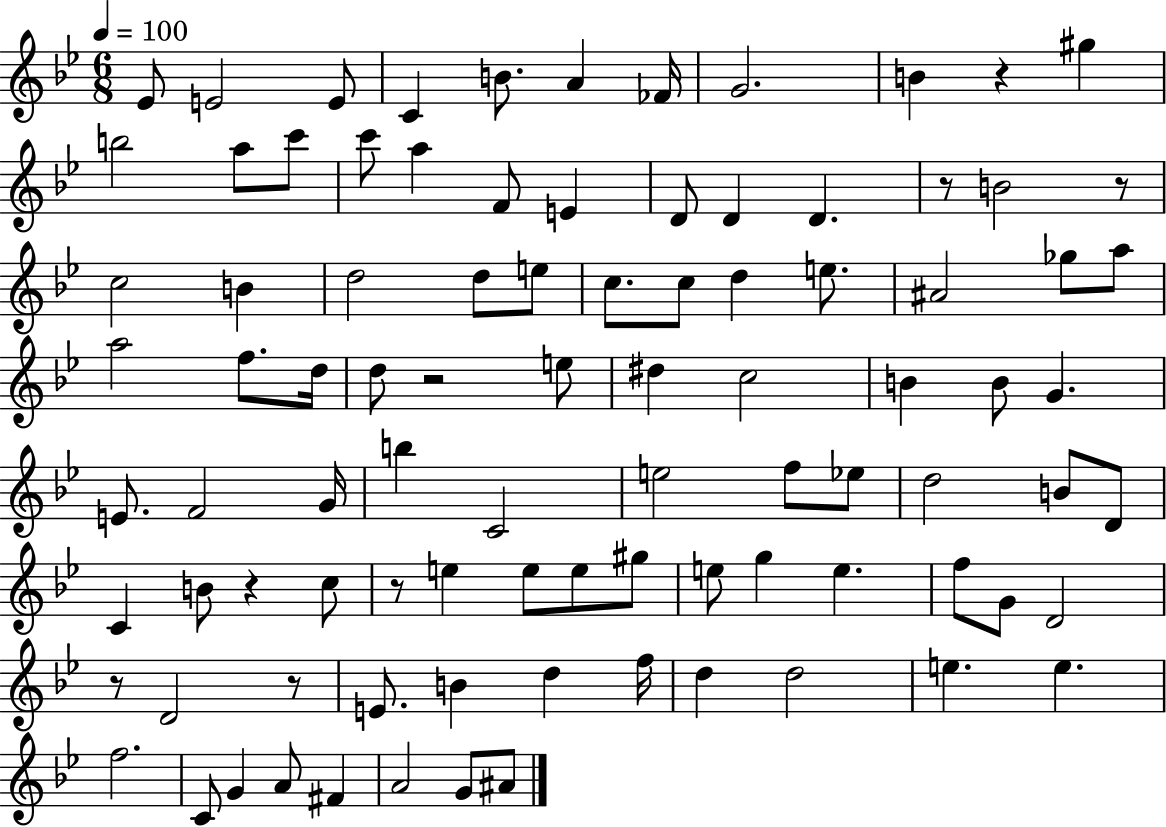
Eb4/e E4/h E4/e C4/q B4/e. A4/q Fb4/s G4/h. B4/q R/q G#5/q B5/h A5/e C6/e C6/e A5/q F4/e E4/q D4/e D4/q D4/q. R/e B4/h R/e C5/h B4/q D5/h D5/e E5/e C5/e. C5/e D5/q E5/e. A#4/h Gb5/e A5/e A5/h F5/e. D5/s D5/e R/h E5/e D#5/q C5/h B4/q B4/e G4/q. E4/e. F4/h G4/s B5/q C4/h E5/h F5/e Eb5/e D5/h B4/e D4/e C4/q B4/e R/q C5/e R/e E5/q E5/e E5/e G#5/e E5/e G5/q E5/q. F5/e G4/e D4/h R/e D4/h R/e E4/e. B4/q D5/q F5/s D5/q D5/h E5/q. E5/q. F5/h. C4/e G4/q A4/e F#4/q A4/h G4/e A#4/e